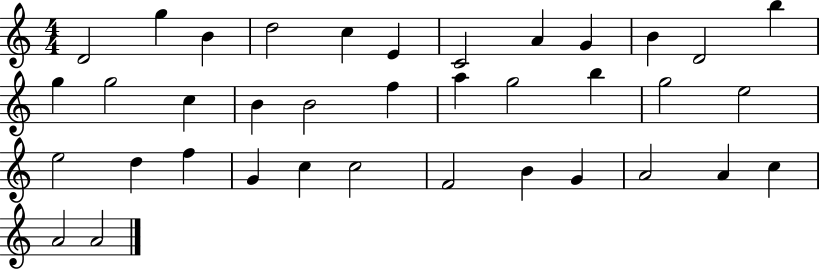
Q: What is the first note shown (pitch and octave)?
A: D4